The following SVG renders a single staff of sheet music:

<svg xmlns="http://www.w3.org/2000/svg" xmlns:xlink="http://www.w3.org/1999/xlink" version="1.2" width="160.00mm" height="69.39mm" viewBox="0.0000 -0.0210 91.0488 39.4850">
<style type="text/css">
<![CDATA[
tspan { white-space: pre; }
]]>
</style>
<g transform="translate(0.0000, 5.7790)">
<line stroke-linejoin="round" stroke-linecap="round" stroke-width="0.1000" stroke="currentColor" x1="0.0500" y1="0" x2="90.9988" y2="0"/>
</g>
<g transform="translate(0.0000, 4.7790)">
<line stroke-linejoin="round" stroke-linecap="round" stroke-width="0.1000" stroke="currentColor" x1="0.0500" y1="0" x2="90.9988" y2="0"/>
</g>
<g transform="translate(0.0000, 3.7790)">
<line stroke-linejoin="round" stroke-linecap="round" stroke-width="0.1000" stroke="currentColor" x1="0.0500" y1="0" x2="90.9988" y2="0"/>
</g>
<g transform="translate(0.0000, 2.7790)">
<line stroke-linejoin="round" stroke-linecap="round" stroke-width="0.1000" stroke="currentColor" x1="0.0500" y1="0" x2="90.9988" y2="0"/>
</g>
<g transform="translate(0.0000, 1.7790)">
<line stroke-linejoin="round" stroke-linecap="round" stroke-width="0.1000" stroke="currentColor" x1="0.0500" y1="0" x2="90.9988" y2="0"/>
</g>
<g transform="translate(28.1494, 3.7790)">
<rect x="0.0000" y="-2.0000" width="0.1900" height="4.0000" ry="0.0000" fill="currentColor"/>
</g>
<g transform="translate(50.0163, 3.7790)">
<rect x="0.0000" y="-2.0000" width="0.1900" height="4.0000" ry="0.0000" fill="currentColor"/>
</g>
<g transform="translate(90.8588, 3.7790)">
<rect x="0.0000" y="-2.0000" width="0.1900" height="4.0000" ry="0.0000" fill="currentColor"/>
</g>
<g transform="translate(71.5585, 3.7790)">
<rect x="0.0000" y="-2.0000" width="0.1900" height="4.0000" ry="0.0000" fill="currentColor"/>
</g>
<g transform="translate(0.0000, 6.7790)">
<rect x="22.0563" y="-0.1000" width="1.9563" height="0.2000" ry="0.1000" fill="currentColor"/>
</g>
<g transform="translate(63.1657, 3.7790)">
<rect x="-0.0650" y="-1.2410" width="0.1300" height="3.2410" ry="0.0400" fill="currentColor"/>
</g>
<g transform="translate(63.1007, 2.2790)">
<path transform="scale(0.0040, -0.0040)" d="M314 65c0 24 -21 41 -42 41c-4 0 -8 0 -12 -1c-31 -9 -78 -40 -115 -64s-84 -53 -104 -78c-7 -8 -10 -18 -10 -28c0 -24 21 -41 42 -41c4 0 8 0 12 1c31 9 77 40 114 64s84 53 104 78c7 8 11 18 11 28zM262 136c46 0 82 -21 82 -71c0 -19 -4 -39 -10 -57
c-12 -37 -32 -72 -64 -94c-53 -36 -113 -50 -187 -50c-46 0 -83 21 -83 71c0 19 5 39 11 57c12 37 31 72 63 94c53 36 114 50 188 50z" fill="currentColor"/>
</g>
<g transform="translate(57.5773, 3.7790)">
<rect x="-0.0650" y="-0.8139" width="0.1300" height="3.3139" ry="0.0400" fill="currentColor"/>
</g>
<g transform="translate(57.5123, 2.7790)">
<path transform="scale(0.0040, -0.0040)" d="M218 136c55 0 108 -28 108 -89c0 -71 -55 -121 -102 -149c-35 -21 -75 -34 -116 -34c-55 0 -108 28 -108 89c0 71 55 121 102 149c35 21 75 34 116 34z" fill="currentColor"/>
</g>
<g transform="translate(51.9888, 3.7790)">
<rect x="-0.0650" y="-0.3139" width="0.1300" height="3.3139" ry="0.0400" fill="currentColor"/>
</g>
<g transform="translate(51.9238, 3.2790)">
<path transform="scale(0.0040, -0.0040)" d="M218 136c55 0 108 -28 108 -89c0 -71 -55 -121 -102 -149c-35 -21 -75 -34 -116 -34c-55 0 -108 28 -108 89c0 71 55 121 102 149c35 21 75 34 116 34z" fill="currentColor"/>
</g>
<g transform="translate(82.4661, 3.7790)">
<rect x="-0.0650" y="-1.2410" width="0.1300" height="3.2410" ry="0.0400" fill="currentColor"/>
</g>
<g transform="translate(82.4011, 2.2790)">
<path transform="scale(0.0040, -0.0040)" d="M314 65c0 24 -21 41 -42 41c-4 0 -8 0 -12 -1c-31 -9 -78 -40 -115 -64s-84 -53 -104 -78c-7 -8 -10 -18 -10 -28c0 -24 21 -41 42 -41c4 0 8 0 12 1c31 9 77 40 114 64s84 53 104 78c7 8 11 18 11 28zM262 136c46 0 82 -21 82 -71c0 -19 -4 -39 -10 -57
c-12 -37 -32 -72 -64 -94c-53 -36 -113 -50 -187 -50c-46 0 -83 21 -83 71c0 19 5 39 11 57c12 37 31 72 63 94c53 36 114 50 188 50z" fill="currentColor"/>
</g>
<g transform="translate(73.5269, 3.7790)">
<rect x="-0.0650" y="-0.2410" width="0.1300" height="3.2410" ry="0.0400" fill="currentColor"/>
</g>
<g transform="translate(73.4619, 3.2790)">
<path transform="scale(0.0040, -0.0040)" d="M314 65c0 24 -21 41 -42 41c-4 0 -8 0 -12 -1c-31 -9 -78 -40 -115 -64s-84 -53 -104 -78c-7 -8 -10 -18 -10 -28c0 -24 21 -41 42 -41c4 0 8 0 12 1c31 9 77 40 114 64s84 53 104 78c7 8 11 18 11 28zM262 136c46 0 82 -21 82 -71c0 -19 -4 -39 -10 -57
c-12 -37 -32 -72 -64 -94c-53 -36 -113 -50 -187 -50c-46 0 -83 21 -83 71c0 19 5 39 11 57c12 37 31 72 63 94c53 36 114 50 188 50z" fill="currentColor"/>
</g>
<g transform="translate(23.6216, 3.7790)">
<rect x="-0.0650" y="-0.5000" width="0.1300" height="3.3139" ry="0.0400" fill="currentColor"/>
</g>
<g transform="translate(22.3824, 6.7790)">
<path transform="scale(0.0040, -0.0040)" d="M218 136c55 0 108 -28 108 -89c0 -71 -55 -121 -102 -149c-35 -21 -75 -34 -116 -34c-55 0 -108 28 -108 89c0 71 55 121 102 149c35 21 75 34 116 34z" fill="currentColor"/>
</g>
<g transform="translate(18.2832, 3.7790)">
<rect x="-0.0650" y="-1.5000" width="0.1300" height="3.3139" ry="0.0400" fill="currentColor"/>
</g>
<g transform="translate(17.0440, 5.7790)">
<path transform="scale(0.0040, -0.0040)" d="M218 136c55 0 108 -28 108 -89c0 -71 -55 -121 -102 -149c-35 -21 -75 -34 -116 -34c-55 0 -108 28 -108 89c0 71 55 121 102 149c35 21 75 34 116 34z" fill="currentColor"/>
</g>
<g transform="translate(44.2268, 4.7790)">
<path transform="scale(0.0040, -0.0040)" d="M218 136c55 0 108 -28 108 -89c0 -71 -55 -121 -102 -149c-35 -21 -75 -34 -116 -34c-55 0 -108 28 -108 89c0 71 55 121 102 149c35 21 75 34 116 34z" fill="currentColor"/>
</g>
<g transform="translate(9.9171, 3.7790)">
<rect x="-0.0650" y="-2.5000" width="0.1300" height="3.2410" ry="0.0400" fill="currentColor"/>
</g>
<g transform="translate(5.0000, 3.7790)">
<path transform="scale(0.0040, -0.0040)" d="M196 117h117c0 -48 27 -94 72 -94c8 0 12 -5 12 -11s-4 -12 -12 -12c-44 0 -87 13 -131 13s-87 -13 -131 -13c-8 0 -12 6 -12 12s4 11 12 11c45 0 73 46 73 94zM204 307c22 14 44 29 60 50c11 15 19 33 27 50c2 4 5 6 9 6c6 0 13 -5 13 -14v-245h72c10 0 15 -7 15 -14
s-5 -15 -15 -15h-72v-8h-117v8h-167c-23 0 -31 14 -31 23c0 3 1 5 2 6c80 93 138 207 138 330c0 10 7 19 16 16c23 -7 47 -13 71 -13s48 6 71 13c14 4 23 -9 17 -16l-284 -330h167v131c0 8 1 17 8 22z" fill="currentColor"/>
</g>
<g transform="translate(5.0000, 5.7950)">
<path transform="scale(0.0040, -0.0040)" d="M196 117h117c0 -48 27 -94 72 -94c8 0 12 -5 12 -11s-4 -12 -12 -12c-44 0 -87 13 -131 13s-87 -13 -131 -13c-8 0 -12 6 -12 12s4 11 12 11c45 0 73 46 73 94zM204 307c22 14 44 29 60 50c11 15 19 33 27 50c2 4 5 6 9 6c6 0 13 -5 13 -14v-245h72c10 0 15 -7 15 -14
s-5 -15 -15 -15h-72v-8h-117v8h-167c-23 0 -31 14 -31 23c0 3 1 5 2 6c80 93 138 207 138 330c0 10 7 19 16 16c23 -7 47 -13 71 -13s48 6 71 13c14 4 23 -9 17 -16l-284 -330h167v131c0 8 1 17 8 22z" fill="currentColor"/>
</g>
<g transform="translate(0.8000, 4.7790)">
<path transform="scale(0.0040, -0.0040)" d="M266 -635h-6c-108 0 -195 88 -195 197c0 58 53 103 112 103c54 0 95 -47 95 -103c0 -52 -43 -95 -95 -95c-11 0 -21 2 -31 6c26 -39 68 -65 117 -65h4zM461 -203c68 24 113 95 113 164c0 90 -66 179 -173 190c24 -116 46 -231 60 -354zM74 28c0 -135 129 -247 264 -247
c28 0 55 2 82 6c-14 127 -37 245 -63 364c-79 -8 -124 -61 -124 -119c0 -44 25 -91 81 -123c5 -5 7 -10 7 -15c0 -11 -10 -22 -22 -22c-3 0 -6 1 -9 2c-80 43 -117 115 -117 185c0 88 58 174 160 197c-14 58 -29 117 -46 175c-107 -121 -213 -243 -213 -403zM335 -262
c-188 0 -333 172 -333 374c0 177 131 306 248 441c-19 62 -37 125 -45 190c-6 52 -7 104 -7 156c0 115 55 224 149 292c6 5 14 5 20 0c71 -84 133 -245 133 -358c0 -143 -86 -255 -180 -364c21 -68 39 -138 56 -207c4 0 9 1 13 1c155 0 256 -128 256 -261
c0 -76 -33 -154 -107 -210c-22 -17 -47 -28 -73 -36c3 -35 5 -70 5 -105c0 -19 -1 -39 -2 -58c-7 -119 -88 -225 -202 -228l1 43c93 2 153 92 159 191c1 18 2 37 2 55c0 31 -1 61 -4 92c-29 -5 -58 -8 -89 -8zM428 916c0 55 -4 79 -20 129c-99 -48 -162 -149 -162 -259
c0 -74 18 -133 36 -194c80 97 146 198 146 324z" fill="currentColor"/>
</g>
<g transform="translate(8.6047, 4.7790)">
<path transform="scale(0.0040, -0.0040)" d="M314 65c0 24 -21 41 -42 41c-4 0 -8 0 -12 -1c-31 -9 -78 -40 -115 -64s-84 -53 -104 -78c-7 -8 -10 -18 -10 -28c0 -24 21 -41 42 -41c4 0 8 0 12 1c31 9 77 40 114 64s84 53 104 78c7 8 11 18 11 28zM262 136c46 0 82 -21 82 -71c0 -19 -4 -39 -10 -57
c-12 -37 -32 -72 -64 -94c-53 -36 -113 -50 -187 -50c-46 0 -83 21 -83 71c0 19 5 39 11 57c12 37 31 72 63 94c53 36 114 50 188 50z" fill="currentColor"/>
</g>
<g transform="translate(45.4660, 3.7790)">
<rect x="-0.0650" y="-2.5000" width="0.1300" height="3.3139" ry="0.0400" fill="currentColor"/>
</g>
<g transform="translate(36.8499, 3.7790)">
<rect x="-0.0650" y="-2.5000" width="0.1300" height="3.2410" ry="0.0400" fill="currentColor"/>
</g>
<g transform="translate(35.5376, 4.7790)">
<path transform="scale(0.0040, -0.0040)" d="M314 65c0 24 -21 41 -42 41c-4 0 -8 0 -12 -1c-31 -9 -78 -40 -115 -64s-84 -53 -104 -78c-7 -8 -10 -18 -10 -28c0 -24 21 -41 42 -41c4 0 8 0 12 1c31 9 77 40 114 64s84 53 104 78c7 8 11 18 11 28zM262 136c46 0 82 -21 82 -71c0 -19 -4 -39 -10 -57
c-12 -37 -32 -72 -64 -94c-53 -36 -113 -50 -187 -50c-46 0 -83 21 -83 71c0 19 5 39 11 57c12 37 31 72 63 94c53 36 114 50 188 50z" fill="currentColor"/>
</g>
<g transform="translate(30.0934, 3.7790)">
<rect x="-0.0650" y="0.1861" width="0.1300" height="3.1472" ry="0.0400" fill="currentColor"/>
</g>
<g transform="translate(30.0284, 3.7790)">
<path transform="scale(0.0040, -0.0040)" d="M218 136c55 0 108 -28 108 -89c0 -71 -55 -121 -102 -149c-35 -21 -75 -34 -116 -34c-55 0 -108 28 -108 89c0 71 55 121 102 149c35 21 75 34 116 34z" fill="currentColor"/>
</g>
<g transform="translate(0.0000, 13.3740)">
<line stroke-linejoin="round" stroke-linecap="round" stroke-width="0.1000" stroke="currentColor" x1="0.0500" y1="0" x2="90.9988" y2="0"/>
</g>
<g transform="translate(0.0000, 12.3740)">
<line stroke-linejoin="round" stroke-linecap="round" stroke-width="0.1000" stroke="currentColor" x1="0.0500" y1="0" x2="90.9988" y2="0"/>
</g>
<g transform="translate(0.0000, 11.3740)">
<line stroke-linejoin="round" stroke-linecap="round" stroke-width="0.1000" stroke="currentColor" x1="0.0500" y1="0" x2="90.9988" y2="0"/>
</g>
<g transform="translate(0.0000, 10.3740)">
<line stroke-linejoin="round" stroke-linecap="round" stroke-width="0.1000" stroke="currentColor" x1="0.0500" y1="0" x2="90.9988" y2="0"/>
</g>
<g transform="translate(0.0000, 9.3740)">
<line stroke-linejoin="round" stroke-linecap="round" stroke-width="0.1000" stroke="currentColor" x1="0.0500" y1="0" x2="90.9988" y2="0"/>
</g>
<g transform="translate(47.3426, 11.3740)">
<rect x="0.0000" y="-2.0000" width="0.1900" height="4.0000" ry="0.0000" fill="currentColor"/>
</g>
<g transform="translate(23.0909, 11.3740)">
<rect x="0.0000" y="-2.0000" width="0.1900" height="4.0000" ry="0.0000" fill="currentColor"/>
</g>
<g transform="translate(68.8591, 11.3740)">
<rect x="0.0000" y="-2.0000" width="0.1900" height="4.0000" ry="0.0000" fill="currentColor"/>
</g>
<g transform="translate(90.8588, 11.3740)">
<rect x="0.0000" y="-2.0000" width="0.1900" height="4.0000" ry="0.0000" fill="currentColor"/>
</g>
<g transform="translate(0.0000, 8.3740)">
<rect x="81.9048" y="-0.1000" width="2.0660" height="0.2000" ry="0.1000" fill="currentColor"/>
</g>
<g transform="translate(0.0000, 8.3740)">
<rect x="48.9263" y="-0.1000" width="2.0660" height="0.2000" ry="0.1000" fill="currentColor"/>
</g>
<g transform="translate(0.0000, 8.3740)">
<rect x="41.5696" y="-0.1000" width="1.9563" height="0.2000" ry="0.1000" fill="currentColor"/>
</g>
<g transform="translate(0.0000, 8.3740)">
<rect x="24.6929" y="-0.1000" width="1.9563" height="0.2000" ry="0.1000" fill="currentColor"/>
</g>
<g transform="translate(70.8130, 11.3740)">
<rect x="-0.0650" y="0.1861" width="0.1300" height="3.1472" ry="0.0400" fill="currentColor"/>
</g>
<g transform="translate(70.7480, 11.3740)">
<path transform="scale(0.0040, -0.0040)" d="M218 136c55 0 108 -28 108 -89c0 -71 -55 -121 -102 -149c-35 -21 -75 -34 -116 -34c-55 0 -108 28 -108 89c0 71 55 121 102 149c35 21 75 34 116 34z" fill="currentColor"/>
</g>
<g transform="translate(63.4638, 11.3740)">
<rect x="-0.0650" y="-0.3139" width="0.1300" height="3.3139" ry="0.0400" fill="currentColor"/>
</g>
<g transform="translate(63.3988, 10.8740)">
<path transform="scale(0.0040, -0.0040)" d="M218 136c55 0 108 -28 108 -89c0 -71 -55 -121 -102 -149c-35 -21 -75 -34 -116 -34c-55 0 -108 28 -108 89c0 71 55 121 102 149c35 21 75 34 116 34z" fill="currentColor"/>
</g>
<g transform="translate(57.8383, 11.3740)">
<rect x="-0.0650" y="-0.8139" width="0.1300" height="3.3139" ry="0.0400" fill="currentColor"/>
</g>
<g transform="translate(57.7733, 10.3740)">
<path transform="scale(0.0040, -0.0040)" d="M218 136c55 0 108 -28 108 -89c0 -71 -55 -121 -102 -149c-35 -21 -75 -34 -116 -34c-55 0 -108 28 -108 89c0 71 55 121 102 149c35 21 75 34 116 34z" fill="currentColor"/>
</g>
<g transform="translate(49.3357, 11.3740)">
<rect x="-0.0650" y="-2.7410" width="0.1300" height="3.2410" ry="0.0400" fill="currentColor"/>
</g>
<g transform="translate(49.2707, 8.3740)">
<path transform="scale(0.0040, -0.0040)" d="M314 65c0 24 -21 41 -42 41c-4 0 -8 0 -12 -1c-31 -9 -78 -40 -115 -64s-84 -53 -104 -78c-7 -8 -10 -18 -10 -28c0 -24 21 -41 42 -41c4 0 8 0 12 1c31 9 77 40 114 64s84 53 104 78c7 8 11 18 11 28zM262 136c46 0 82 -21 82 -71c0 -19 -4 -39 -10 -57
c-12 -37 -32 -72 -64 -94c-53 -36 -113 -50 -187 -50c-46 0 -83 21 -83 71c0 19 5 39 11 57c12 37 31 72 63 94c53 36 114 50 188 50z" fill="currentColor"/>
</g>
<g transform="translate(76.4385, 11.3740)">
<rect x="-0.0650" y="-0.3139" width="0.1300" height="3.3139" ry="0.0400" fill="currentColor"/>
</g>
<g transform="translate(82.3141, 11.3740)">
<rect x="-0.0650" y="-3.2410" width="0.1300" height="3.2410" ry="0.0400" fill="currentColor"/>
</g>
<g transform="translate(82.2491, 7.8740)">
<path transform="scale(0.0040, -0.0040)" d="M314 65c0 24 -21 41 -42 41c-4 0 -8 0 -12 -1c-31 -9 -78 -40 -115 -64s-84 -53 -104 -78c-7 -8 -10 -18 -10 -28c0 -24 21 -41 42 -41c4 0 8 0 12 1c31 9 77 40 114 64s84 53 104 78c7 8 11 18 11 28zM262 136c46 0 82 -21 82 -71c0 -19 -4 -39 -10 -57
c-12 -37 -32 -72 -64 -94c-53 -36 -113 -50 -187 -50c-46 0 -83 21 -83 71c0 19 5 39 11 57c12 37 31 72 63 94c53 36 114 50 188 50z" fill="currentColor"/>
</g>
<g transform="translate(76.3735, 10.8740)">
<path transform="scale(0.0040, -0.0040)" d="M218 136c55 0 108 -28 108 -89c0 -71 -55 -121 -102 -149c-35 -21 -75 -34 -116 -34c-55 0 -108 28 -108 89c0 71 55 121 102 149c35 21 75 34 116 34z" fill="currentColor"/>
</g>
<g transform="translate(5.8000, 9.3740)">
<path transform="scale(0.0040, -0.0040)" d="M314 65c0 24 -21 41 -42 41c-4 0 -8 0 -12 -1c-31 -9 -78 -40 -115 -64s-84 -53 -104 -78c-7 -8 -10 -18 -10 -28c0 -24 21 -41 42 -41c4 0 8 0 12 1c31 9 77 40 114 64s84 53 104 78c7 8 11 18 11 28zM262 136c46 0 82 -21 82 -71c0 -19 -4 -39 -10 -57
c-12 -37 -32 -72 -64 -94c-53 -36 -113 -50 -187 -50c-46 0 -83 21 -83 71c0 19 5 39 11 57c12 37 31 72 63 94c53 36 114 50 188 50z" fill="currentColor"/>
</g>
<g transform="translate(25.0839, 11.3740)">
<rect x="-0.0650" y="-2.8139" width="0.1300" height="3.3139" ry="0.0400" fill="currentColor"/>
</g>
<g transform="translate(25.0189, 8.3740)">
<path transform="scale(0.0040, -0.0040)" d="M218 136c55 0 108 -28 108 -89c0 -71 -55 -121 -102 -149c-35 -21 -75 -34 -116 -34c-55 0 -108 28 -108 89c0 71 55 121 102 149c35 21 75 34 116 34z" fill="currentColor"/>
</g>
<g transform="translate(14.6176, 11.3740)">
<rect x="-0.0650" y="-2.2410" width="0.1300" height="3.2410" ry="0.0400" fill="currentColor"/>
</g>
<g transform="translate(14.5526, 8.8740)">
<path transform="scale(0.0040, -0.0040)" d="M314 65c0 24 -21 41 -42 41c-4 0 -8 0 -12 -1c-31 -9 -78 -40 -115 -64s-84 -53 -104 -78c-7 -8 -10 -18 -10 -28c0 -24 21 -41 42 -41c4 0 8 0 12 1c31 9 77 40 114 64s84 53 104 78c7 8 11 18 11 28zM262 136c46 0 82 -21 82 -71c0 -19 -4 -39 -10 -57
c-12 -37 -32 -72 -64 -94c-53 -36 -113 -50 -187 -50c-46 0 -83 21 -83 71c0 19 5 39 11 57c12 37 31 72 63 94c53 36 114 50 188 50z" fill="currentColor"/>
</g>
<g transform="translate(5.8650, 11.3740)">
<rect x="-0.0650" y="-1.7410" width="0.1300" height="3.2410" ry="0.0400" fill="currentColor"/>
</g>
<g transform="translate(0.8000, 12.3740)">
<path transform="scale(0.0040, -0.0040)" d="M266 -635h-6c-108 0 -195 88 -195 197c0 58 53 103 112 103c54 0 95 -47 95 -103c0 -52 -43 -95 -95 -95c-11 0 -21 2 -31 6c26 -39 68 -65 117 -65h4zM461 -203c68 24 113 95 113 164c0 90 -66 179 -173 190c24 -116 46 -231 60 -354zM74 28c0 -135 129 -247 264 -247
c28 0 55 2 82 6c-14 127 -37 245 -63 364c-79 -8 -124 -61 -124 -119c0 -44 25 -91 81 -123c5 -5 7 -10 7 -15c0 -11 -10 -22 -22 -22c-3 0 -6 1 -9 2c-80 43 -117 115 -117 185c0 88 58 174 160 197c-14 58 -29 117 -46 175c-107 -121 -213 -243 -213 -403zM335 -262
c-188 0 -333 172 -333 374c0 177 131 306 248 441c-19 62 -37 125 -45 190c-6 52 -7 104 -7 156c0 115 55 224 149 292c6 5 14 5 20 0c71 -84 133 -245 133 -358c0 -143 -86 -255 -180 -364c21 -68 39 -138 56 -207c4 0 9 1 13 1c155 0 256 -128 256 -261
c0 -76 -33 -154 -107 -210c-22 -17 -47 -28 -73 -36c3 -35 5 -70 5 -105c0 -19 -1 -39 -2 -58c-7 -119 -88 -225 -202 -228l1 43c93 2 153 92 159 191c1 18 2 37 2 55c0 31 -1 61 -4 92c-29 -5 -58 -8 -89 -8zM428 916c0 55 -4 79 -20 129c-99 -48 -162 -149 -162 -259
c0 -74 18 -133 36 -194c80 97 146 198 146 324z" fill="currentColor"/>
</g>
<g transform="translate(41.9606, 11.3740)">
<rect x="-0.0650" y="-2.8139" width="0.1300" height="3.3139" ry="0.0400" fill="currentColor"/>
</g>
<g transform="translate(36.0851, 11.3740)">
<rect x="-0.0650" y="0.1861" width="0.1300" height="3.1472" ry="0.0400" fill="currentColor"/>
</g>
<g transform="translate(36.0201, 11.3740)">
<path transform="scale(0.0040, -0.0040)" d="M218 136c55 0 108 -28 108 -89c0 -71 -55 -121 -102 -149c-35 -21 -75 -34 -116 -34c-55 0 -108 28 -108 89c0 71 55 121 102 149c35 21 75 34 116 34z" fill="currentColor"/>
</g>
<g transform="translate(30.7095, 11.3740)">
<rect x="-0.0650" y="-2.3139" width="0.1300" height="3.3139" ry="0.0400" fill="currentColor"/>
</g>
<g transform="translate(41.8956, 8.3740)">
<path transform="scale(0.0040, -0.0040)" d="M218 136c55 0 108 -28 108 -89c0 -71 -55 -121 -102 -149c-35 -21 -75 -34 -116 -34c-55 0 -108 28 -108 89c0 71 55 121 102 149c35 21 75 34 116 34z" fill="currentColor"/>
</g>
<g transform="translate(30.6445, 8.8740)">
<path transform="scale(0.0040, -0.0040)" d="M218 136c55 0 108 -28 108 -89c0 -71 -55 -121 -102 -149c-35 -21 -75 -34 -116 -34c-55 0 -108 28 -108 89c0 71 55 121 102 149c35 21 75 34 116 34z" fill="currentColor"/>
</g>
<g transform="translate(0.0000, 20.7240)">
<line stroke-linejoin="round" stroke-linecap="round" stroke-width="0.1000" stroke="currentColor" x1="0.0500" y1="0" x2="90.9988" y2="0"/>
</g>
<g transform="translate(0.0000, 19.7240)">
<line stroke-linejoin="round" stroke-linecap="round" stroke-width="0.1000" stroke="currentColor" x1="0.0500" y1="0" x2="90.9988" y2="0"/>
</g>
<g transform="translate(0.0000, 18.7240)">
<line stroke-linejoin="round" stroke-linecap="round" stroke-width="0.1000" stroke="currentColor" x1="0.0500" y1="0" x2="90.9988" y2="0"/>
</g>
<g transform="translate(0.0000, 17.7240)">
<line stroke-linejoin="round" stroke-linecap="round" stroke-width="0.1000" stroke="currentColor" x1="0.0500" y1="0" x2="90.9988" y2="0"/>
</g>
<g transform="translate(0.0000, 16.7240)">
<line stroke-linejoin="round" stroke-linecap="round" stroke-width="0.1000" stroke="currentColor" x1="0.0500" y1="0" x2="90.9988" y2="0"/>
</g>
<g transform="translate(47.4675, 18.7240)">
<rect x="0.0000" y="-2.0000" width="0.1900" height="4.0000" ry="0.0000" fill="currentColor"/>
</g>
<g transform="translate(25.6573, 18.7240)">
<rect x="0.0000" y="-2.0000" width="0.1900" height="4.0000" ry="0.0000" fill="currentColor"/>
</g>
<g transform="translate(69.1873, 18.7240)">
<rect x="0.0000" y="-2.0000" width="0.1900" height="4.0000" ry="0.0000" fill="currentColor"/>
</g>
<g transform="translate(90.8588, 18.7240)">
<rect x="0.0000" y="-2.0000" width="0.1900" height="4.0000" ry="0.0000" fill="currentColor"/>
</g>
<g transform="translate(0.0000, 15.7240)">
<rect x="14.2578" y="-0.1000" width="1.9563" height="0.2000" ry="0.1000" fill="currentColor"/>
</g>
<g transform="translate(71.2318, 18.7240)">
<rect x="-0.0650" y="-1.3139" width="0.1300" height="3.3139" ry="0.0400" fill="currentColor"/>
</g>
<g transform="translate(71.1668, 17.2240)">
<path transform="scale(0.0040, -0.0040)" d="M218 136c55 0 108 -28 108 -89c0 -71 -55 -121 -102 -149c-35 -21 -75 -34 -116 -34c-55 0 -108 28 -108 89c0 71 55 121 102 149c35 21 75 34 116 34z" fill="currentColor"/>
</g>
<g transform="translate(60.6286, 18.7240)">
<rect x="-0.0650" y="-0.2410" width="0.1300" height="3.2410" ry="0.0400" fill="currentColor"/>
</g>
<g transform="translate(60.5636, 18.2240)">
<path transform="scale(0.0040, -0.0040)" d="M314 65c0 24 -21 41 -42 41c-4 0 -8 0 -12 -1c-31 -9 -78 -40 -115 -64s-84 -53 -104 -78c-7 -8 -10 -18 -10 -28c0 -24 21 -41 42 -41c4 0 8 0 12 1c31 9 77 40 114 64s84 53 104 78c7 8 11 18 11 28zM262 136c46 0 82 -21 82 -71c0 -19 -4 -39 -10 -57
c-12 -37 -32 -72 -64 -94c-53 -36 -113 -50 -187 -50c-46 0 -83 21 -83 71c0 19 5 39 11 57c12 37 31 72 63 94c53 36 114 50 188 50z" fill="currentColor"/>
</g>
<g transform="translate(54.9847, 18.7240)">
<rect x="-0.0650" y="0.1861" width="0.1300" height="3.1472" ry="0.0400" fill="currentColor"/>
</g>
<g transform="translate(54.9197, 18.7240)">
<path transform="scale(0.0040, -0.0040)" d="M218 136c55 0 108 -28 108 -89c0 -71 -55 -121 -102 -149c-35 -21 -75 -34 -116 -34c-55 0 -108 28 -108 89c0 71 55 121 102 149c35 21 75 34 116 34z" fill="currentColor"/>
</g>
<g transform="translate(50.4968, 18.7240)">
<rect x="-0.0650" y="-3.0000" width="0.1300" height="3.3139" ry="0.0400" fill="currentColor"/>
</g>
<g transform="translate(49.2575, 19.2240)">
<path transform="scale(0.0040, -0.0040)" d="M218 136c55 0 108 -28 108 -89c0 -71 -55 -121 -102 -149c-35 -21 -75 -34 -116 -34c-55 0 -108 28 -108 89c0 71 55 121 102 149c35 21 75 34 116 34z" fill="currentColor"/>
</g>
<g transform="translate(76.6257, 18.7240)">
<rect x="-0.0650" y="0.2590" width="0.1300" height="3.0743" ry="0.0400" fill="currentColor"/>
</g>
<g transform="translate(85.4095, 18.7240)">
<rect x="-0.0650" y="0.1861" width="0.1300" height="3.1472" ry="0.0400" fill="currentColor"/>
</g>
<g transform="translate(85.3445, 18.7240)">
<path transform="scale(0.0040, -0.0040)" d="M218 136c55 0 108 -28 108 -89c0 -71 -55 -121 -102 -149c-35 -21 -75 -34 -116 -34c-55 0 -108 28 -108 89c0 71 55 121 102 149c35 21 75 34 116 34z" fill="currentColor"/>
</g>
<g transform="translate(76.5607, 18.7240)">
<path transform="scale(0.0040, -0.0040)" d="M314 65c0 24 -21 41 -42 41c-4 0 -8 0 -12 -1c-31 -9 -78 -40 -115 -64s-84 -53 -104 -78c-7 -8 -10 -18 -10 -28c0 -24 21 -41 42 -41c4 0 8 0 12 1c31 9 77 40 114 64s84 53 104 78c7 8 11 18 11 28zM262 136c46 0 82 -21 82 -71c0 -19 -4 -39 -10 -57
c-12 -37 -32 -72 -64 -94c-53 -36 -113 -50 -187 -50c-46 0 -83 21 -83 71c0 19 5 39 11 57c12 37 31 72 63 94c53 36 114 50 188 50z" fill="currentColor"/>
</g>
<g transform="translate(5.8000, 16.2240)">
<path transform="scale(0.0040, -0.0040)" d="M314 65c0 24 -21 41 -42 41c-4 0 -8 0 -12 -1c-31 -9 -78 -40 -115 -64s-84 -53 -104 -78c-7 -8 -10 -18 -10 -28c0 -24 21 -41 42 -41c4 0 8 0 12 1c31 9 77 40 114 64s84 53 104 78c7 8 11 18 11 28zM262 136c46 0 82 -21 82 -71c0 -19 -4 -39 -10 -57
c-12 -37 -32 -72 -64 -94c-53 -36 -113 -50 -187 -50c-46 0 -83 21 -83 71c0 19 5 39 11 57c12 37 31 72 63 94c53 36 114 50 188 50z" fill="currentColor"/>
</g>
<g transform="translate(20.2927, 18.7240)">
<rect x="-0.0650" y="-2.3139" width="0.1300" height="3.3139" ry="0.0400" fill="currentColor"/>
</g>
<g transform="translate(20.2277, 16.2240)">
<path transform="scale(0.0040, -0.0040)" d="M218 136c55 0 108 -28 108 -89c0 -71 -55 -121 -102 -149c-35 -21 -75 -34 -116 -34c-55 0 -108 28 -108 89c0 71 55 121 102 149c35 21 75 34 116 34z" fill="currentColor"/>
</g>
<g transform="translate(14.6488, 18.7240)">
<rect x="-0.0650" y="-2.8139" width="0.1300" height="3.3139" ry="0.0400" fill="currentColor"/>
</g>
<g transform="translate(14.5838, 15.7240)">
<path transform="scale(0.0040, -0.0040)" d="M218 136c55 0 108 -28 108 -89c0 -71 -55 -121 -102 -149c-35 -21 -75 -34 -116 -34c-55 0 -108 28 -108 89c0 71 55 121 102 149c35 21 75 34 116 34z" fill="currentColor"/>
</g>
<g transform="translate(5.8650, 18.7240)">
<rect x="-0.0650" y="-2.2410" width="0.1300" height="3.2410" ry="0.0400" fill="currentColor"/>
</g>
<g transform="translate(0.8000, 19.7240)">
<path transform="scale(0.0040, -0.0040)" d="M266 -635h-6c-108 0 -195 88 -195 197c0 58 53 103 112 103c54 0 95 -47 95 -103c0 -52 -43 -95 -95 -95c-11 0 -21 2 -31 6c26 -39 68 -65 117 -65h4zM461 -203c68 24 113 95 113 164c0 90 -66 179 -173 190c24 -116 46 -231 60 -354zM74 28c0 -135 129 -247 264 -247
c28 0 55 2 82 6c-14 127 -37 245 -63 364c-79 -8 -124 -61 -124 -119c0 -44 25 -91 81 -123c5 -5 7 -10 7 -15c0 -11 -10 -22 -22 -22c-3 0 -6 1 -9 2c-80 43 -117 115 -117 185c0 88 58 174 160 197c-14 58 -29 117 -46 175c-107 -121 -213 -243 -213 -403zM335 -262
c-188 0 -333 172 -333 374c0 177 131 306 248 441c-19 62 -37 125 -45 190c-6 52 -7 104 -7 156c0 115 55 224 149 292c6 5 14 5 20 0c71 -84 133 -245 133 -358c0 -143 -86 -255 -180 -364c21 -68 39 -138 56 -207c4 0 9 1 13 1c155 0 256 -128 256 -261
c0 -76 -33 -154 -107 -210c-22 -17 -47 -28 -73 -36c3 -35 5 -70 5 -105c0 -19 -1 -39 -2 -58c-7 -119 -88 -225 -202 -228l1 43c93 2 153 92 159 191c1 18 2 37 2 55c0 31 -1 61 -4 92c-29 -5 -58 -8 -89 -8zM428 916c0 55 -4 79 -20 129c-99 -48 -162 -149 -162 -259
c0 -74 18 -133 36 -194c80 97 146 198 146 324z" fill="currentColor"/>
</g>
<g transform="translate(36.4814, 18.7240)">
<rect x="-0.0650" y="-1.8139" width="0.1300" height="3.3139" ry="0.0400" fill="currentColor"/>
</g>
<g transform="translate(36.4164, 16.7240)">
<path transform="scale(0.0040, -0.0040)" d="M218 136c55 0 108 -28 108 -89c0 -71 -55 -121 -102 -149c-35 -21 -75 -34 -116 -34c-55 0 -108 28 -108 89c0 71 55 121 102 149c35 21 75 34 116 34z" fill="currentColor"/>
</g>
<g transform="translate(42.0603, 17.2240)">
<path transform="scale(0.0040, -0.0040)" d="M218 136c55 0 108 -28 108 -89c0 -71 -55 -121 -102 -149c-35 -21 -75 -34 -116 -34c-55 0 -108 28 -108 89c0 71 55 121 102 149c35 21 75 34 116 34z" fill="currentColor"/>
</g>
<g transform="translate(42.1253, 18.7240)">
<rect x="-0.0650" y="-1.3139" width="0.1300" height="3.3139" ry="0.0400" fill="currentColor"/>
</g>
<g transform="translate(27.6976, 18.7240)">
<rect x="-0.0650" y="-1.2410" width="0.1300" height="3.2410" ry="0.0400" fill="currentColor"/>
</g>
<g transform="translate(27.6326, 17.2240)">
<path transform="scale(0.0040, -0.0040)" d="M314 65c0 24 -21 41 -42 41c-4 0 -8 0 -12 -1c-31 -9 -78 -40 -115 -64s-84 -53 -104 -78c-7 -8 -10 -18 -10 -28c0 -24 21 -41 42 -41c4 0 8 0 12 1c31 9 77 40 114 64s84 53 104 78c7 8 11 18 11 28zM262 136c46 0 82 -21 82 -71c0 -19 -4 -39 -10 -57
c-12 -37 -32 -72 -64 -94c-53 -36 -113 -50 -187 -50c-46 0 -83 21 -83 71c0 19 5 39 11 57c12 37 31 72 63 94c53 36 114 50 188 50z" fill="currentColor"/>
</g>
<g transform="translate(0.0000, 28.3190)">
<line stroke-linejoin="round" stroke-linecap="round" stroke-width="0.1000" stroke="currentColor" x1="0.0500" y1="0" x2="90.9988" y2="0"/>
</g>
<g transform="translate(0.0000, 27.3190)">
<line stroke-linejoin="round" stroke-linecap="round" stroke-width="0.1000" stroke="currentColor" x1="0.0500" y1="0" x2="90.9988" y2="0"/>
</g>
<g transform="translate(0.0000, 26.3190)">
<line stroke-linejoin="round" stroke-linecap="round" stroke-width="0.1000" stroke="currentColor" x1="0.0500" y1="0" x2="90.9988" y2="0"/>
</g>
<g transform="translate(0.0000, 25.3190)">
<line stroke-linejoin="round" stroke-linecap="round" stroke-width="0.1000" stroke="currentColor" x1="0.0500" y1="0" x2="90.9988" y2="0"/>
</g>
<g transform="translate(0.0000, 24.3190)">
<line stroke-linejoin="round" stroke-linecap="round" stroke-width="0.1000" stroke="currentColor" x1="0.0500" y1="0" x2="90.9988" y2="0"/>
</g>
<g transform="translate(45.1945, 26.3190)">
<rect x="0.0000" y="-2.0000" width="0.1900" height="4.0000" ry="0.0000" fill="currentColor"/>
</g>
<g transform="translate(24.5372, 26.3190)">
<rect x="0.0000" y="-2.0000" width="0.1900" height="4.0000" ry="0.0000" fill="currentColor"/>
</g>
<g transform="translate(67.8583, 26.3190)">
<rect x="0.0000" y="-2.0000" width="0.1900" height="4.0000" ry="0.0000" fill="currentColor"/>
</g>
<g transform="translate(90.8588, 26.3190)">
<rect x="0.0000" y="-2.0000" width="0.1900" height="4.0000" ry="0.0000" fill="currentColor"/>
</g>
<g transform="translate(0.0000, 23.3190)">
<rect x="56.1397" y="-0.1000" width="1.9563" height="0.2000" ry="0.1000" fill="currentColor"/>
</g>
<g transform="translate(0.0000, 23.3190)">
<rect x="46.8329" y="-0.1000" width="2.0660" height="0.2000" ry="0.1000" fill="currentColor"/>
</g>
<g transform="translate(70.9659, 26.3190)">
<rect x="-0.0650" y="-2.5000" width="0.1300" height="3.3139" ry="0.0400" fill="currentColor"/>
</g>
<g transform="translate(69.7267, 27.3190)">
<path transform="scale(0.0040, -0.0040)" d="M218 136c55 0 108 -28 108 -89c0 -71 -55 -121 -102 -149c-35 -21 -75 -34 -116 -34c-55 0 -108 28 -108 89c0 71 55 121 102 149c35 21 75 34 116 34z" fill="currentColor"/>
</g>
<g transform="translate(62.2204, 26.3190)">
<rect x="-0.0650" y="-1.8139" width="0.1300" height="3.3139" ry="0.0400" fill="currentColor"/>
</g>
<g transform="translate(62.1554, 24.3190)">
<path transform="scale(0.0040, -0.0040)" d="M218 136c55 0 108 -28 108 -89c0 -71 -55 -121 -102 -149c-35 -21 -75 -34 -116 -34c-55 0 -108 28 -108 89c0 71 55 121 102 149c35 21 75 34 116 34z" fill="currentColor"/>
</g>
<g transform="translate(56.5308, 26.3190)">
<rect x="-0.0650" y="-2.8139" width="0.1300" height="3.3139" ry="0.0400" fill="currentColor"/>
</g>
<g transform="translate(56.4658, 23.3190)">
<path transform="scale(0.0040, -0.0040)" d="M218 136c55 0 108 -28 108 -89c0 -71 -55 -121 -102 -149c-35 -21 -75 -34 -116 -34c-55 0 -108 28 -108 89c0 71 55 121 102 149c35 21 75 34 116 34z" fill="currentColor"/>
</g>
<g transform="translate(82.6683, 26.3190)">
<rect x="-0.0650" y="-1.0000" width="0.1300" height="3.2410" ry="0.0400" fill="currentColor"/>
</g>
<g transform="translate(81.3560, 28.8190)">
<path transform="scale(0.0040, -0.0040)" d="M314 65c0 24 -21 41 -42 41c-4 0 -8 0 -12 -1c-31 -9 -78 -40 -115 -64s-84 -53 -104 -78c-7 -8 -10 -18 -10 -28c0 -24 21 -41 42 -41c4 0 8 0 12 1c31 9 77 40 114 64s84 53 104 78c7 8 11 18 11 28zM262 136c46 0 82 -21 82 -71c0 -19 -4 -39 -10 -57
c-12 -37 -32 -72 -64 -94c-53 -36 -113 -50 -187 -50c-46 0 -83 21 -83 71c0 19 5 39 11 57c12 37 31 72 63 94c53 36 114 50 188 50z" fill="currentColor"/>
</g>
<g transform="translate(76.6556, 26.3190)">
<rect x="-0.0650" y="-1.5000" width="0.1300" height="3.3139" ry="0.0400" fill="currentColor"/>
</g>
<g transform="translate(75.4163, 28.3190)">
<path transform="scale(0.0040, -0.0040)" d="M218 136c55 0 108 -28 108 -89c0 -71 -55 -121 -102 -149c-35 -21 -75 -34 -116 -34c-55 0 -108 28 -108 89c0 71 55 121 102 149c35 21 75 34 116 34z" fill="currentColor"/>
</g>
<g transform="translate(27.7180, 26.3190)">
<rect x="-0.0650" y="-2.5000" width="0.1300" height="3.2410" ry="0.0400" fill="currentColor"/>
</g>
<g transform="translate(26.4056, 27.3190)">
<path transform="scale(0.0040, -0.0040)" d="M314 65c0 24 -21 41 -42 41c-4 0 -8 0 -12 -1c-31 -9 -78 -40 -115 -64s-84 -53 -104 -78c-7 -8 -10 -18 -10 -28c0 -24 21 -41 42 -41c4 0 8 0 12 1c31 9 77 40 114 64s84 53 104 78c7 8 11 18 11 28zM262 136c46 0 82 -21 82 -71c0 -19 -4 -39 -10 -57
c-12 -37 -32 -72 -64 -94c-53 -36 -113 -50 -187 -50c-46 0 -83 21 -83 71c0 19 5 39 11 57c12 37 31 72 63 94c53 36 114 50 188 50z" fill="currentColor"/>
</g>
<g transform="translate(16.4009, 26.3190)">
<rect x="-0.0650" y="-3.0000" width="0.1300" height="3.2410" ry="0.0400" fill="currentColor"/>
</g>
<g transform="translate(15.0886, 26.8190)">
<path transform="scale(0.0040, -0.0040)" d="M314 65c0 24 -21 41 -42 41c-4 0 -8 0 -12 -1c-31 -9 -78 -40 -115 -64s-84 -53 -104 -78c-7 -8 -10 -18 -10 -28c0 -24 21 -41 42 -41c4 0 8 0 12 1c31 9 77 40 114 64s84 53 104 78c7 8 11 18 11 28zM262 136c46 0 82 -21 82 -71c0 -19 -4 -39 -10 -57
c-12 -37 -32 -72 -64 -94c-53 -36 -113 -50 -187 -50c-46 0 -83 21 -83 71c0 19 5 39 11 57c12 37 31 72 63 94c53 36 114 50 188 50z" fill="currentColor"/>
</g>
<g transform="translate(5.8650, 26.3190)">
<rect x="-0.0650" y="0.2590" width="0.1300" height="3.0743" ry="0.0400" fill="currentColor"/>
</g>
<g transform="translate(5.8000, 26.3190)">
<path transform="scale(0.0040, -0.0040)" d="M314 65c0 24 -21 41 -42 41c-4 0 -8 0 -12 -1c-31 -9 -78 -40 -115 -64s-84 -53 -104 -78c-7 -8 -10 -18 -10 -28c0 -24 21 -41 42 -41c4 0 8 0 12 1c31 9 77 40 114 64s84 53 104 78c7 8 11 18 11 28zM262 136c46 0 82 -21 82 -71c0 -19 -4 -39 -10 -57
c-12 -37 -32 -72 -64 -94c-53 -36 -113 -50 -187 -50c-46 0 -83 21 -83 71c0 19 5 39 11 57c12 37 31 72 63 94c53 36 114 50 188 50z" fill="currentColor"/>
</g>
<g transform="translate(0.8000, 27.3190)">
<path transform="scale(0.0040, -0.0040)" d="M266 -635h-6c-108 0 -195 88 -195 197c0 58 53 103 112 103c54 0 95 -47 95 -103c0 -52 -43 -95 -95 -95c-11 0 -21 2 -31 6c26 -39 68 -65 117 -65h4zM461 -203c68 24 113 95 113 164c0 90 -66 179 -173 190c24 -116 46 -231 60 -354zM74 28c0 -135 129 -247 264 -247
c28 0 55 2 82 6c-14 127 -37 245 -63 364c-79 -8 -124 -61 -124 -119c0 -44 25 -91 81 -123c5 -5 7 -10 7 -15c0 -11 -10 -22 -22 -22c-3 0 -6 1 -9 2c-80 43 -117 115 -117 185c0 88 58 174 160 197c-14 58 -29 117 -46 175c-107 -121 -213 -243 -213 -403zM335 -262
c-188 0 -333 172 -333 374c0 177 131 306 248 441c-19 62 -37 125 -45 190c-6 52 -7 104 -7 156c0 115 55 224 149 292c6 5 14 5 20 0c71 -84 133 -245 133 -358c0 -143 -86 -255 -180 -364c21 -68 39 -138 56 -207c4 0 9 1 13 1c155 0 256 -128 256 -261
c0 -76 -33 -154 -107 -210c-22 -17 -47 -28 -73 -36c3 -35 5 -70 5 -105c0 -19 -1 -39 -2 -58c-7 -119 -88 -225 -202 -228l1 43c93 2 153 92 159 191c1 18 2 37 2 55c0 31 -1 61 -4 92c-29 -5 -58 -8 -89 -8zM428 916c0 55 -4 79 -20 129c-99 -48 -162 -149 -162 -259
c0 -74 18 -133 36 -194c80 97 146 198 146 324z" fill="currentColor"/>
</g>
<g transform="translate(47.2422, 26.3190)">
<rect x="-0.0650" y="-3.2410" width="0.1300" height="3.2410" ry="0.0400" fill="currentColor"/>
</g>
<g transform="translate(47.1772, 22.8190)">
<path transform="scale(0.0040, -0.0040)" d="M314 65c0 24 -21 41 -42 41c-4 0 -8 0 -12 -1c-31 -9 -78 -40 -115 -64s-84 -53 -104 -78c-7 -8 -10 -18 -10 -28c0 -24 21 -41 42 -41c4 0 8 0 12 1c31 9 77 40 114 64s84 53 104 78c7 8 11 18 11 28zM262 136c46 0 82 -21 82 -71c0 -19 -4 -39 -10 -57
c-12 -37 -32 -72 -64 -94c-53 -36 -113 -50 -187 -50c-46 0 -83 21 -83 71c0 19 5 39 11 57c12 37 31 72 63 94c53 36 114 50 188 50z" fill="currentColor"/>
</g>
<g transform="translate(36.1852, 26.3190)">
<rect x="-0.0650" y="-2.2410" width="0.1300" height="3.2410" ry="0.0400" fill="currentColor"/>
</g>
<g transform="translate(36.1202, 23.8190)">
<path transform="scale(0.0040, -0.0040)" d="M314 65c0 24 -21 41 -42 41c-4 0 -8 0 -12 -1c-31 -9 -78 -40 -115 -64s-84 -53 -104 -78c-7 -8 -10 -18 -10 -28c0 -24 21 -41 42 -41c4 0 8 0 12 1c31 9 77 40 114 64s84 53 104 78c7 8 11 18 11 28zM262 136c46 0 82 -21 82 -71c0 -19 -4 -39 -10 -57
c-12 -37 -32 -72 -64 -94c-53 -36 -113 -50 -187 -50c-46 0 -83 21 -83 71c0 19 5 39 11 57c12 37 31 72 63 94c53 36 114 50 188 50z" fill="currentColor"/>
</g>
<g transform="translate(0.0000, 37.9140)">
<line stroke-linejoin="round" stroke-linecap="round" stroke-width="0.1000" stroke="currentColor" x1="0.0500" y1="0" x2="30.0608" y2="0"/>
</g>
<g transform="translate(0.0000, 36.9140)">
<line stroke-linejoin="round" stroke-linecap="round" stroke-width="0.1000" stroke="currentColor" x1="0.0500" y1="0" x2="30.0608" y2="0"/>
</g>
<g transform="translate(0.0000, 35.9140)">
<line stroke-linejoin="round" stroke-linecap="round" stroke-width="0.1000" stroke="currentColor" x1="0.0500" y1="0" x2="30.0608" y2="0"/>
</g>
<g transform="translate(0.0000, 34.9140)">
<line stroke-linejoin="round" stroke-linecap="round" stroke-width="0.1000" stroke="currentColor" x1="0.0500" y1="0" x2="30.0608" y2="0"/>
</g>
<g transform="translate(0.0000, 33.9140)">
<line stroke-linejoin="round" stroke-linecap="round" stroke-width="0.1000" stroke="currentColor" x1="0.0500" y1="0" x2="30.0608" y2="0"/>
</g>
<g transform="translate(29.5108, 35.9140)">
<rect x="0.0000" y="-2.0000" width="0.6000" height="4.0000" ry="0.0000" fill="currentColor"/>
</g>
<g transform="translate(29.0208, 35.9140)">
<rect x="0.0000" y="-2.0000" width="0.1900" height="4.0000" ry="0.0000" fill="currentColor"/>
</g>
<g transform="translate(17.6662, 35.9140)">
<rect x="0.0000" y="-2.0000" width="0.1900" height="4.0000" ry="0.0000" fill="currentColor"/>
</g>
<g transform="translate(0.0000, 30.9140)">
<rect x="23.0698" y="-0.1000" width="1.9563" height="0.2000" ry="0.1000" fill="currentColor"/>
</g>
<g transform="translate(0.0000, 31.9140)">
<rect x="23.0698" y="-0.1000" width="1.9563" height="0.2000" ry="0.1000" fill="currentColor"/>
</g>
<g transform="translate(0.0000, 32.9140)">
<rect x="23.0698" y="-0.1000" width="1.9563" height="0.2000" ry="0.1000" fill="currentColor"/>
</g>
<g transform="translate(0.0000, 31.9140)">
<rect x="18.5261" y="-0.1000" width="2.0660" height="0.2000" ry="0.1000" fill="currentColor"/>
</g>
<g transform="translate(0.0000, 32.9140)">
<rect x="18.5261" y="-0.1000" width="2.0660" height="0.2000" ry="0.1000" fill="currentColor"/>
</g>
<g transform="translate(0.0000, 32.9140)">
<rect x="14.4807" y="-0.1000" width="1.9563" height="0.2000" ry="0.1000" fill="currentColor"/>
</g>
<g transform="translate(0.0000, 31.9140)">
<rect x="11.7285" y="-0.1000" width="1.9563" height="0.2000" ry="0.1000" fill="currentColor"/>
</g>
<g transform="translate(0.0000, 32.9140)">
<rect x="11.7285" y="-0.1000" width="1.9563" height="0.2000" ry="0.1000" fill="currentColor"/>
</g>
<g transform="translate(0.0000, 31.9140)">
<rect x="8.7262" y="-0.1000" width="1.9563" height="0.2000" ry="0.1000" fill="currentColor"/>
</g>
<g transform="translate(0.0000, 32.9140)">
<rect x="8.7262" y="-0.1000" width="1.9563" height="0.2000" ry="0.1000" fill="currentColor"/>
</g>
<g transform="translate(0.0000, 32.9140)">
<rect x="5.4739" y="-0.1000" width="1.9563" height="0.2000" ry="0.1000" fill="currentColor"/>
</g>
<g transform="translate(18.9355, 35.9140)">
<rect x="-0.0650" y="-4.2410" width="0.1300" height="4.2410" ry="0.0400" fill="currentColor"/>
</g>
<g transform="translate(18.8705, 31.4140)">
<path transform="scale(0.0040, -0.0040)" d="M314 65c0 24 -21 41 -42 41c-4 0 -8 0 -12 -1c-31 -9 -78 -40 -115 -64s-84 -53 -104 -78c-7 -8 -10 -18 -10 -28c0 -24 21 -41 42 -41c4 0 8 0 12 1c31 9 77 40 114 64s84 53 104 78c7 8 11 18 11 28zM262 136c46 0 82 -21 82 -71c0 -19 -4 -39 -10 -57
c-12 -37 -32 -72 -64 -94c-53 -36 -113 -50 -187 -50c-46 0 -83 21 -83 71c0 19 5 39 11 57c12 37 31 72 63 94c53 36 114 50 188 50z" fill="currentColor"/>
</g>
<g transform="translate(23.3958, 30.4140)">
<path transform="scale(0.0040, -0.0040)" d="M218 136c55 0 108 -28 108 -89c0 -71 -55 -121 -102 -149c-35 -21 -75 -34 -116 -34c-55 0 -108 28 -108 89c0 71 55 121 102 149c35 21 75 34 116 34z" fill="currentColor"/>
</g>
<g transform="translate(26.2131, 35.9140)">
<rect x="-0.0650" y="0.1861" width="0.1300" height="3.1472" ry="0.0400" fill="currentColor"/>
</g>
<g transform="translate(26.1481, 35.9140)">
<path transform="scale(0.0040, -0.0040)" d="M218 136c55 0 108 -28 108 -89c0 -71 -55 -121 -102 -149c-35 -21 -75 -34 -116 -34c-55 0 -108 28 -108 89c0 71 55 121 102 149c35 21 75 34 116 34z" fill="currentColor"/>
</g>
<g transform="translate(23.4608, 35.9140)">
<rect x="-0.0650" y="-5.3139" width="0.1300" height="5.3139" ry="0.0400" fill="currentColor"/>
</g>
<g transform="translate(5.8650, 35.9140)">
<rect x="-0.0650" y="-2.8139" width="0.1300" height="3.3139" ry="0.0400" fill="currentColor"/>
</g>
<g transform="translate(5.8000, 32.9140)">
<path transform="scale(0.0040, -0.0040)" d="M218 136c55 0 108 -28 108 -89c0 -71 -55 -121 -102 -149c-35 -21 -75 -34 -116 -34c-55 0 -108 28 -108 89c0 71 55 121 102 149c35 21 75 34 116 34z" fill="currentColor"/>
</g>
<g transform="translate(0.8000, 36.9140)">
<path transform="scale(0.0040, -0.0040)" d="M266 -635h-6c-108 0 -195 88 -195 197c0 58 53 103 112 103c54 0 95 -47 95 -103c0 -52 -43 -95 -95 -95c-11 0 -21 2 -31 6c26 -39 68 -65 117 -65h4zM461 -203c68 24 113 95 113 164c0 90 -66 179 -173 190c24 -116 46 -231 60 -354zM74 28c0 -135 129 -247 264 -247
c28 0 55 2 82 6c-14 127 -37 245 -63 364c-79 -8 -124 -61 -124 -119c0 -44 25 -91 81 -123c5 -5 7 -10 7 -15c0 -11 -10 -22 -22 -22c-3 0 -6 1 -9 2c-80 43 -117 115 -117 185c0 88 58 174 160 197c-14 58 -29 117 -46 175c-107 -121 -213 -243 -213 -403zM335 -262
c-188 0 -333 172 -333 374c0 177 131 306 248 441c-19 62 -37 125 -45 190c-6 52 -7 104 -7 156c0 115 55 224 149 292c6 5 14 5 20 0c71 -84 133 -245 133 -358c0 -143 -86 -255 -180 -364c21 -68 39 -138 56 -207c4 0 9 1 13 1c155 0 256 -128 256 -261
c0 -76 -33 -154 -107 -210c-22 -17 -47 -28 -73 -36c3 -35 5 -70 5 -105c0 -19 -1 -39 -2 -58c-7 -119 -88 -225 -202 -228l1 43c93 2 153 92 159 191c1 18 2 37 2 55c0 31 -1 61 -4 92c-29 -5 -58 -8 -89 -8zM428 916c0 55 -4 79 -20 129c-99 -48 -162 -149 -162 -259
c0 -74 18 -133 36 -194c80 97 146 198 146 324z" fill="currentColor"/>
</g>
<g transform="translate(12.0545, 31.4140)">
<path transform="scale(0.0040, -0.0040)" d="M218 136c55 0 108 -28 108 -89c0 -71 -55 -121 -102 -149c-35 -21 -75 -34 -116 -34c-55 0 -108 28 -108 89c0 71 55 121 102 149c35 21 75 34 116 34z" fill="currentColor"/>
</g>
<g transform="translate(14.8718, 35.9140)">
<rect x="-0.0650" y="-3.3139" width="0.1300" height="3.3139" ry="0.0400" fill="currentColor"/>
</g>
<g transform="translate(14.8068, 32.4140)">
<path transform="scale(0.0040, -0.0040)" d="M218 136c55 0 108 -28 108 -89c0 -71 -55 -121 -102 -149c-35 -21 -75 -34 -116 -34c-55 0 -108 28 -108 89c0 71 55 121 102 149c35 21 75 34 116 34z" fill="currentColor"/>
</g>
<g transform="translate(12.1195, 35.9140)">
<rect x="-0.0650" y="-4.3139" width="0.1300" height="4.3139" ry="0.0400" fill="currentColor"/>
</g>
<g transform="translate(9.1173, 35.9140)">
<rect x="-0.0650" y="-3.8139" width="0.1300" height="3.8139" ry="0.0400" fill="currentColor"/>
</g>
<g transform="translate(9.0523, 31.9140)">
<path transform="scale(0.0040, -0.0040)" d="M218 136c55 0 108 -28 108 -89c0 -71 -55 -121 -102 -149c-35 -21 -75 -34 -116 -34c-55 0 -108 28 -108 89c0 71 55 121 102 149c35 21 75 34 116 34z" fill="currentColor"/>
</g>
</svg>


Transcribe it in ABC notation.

X:1
T:
M:4/4
L:1/8
K:C
G4 E2 C2 | B2 G4 G2 | c2 d2 e4 | c4 e4 |
f4 g4 | a2 g2 B2 a2 | a4 d2 c2 | B2 c2 b4 |
g4 a2 g2 | e4 f2 e2 | A2 B2 c4 | e2 B4 B2 |
B4 A4 | G4 g4 | b4 a2 f2 | G2 E2 D4 |
a2 c'2 d'2 b2 | d'4 f'2 B2 |]